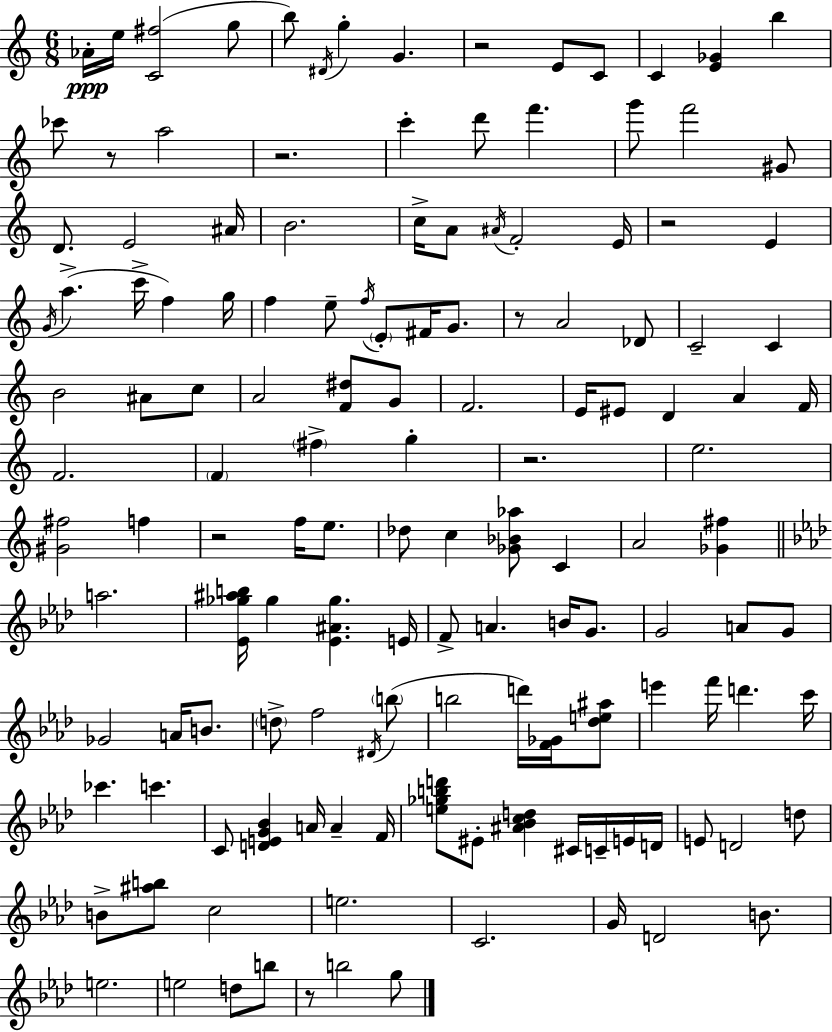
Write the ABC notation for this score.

X:1
T:
M:6/8
L:1/8
K:Am
!ppp!._A/2 e/2 ([C^f]4 g | b) {/^D/2} .g2 G3 | z4 E C | C2 [E_G]2 b2 |
_c' z a4 | z6 | .c'2 d' f'3 | g' f'4 ^G |
D3/2 E4 ^A/2 | B6 | !accent!c/2 A {/^A/2} .F4 E/2 | z4 E2 |
{/G/2} (!accent!a3 !accent!c'/2 f2) g/2 | f2 !tenuto!e {/f/2} .E ^F/2 G3/2 | z A4 _D | !tenuto!C4 C2 |
B4 ^A c | A4 [F^d] G | F6 | E/2 ^E D2 A2 F/2 |
F6 | F2 !accent!^f2 .g2 | z6 | e6 |
[^G^f]4 =f2 | z4 f/2 e3/2 | _d c2 [_G_B_a] C2 | A4 [_G^f]2 ||
K:Fm
=a6 | [E_g^a=b]/2 _g2 [E^A_g]3 =E/2 | !accent!F =A3 =B/2 G3/2 | G4 =A G |
_G4 =A/2 =B3/2 | !accent!=d f4 {/^D/2} (=b | =b4 =d'/2) [F_G]/2 [_d=e^a] | =e'2 f'/2 =d'3 c'/2 |
_c'3 =c'3 | C [=D=EGB]2 =A/2 !tenuto!=A2 F/2 | [=e_g=b=d'] .^E [^A_Bc=d]2 ^C/2 !tenuto!=C/2 =E/2 =D/2 | =E =D4 =d |
!accent!=B [^a=b] c4 | =e6 | C6 | G/2 =D4 =B3/2 |
=e6 | =e4 =d =b | z =b4 g |]